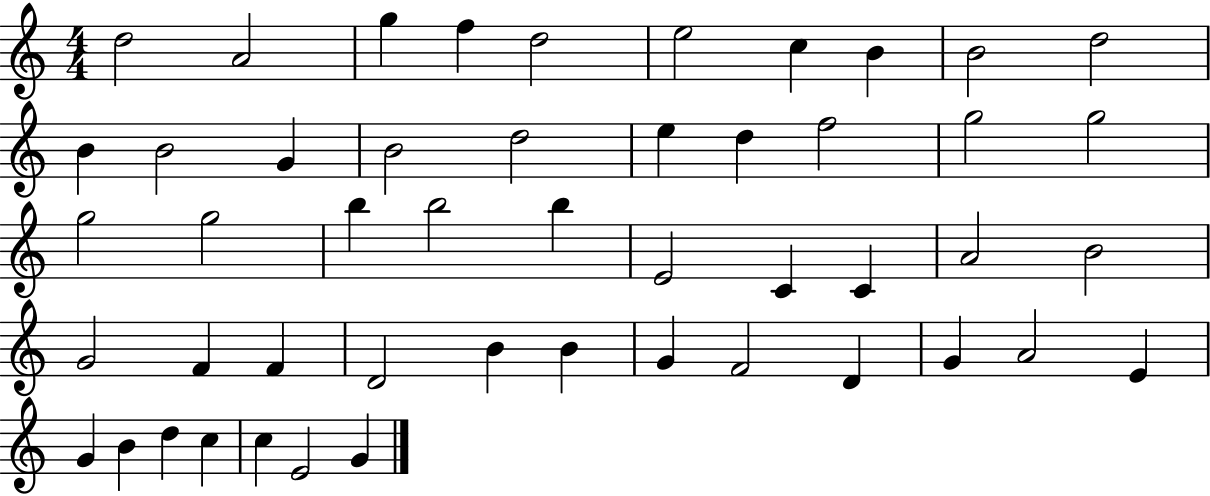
D5/h A4/h G5/q F5/q D5/h E5/h C5/q B4/q B4/h D5/h B4/q B4/h G4/q B4/h D5/h E5/q D5/q F5/h G5/h G5/h G5/h G5/h B5/q B5/h B5/q E4/h C4/q C4/q A4/h B4/h G4/h F4/q F4/q D4/h B4/q B4/q G4/q F4/h D4/q G4/q A4/h E4/q G4/q B4/q D5/q C5/q C5/q E4/h G4/q